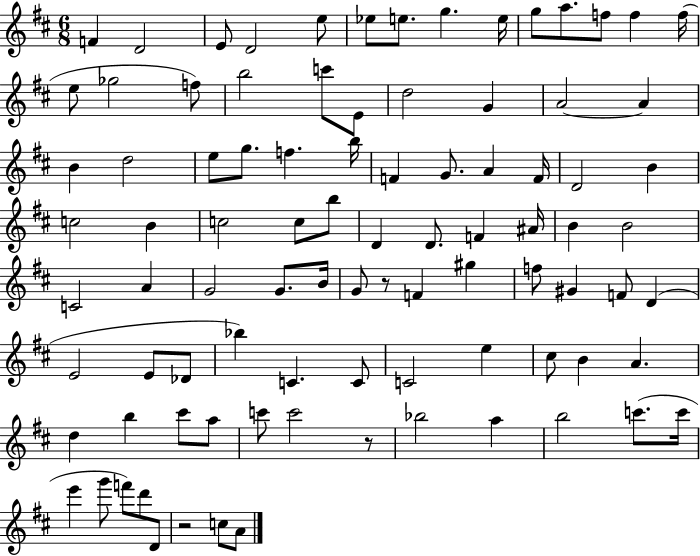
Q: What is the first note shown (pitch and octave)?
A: F4